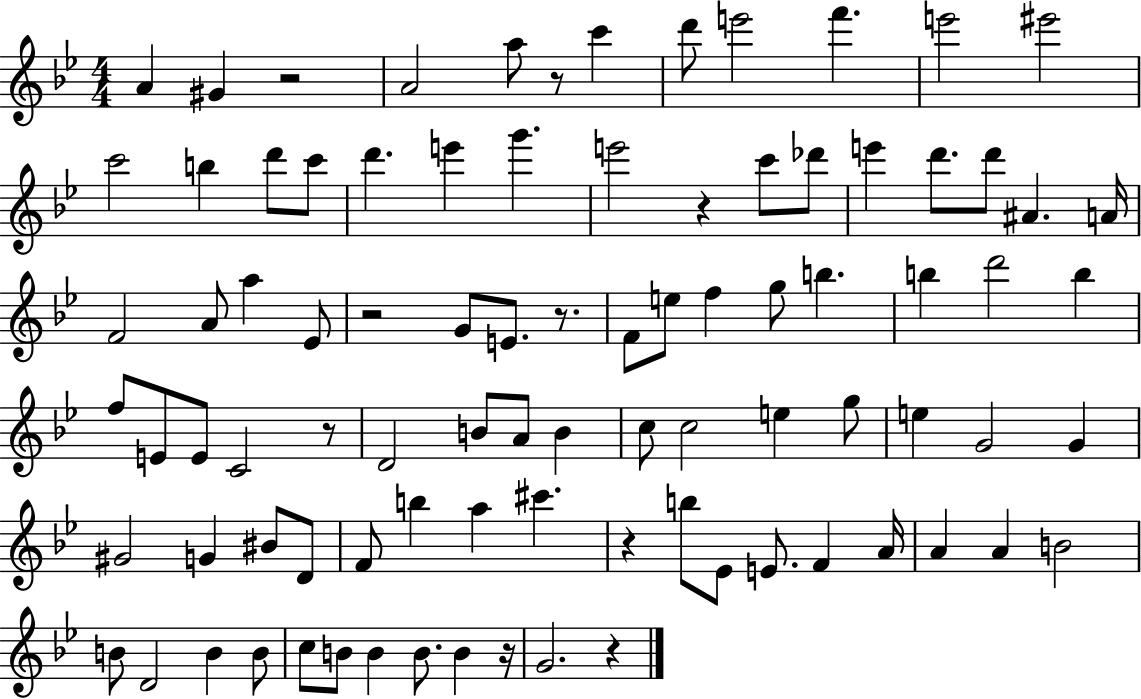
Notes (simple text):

A4/q G#4/q R/h A4/h A5/e R/e C6/q D6/e E6/h F6/q. E6/h E#6/h C6/h B5/q D6/e C6/e D6/q. E6/q G6/q. E6/h R/q C6/e Db6/e E6/q D6/e. D6/e A#4/q. A4/s F4/h A4/e A5/q Eb4/e R/h G4/e E4/e. R/e. F4/e E5/e F5/q G5/e B5/q. B5/q D6/h B5/q F5/e E4/e E4/e C4/h R/e D4/h B4/e A4/e B4/q C5/e C5/h E5/q G5/e E5/q G4/h G4/q G#4/h G4/q B#4/e D4/e F4/e B5/q A5/q C#6/q. R/q B5/e Eb4/e E4/e. F4/q A4/s A4/q A4/q B4/h B4/e D4/h B4/q B4/e C5/e B4/e B4/q B4/e. B4/q R/s G4/h. R/q